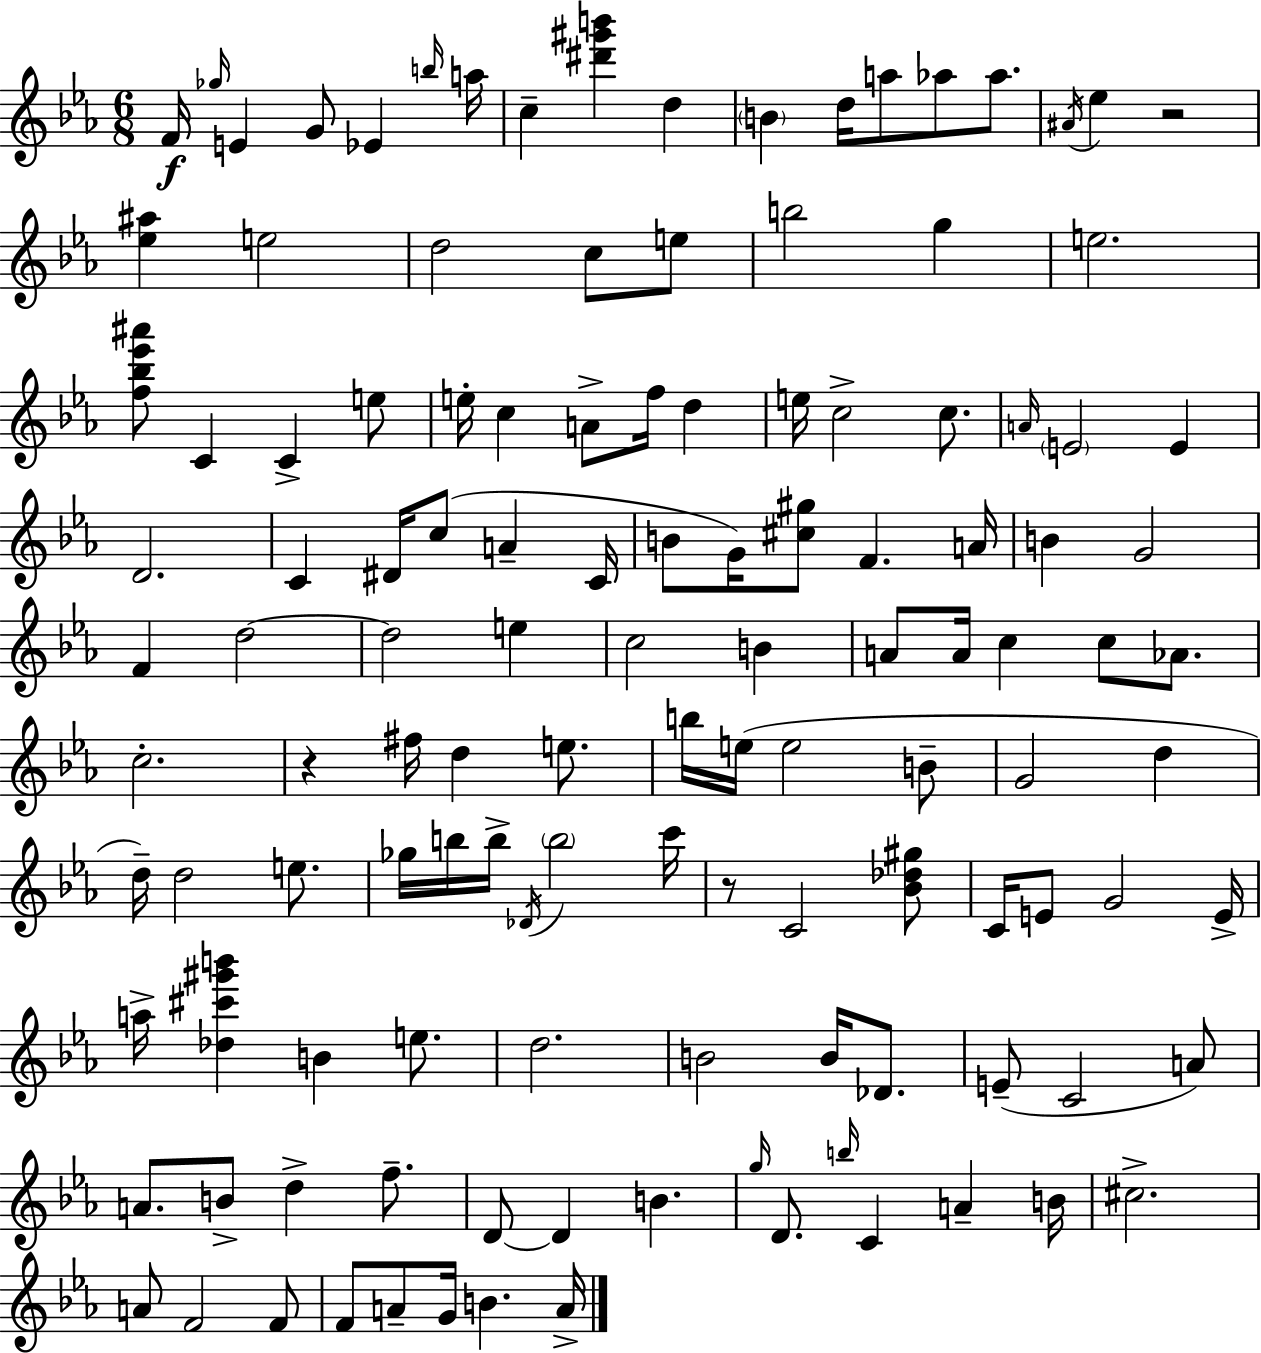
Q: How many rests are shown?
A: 3